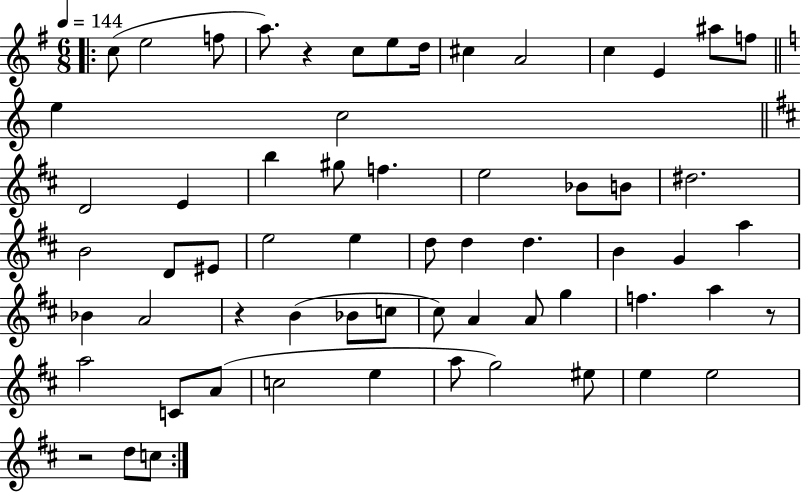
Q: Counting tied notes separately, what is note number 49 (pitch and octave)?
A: A4